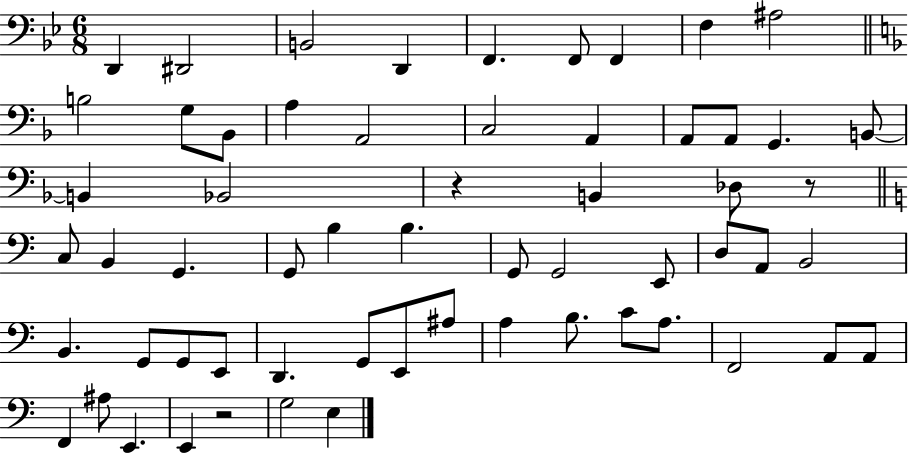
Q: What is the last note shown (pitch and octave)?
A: E3